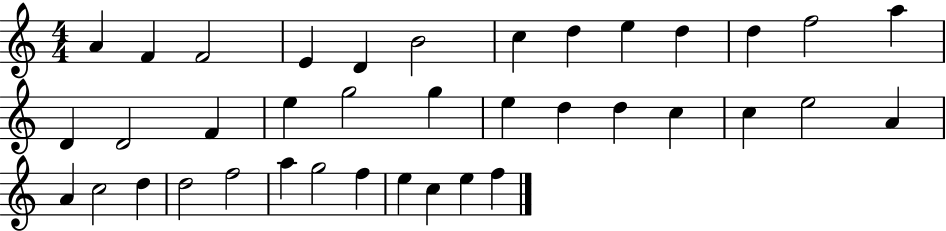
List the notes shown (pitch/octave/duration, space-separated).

A4/q F4/q F4/h E4/q D4/q B4/h C5/q D5/q E5/q D5/q D5/q F5/h A5/q D4/q D4/h F4/q E5/q G5/h G5/q E5/q D5/q D5/q C5/q C5/q E5/h A4/q A4/q C5/h D5/q D5/h F5/h A5/q G5/h F5/q E5/q C5/q E5/q F5/q